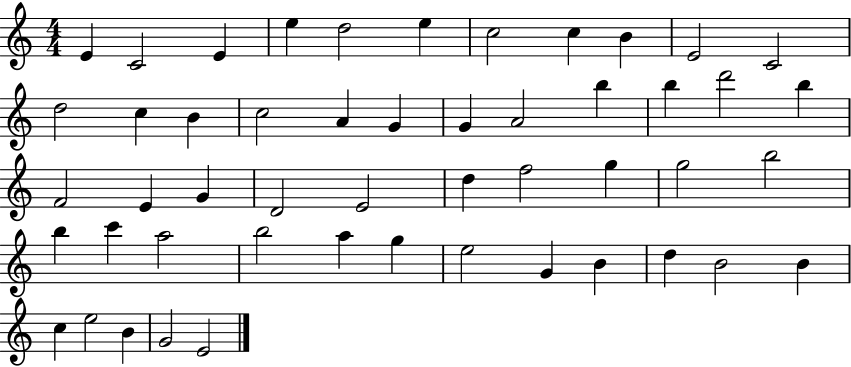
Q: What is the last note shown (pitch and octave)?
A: E4